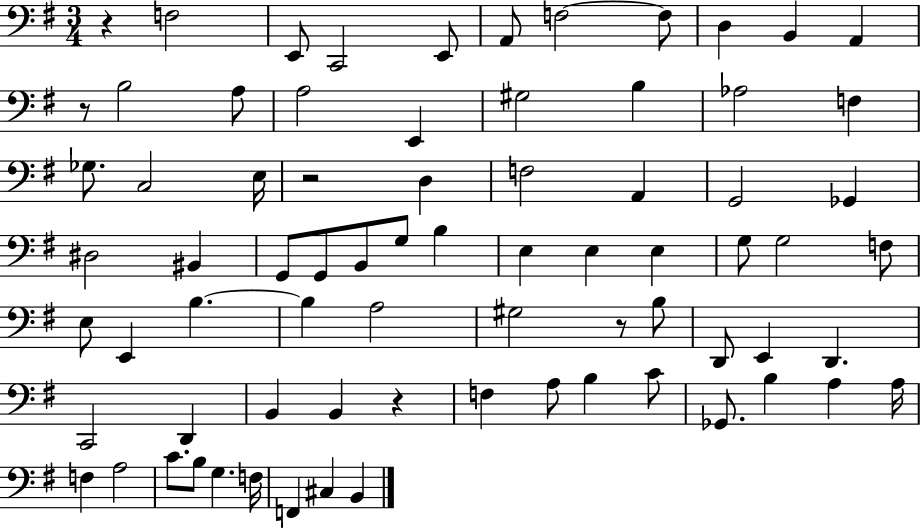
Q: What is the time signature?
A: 3/4